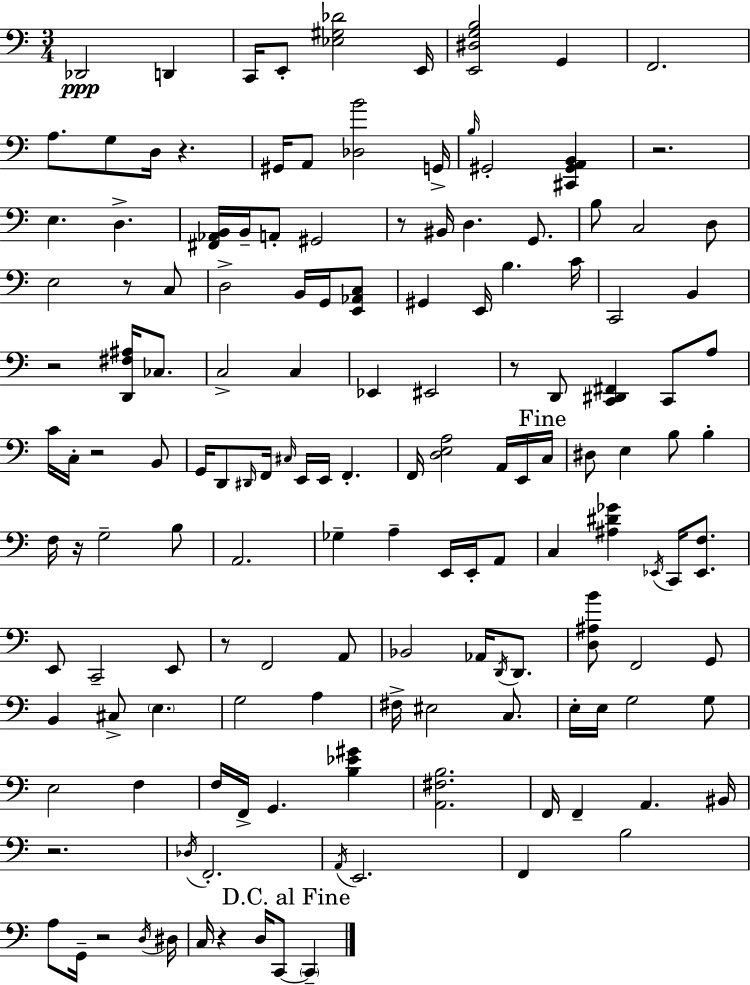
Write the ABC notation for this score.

X:1
T:
M:3/4
L:1/8
K:C clef=bass
!ppp!_D,,4 =D,,2 | C,,/2 .E,, [_E,^G,_D]4 =E,,/2 | [E,,^D,G,B,]4 G,,2 | F,,6 |
A,3/2 G, D,/2 z3 | ^G,,/2 A,, [_D,B]4 !accent!=G,,/2 | {B,/2} .^G,,4 [^C,,^G,,A,,B,,]2 | z6 |
E,3 !accent!D,3 | [^F,,_A,,B,,]/2 !tenuto!B,,/2 .=A,, ^G,,4 | z ^B,,/2 D,3 G,,3/2 | B, C,4 D, |
E,4 z C, | !accent!D,4 B,,/2 G,,/2 [E,,_A,,C,] | ^G,,2 E,,/2 B,3 C/2 | C,,4 B,,2 |
z4 [D,,^F,^A,]/2 _C,3/2 | !accent!C,4 C,2 | _E,,2 ^E,,4 | z D,, [C,,^D,,^F,,]2 C,, A, |
C/2 .C,/2 z4 B,, | G,,/2 D,, {^D,,/2} F,,/2 {^C,/2} E,,/2 E,,/2 .F,,3 | F,,/2 [D,E,A,]4 A,,/2 E,,/2 C,/2 "^Fine"| ^D, E,2 B, .B,2 |
F,/2 z/2 !tenuto!G,4 B, | A,,6 | !tenuto!_G,2 !tenuto!A,2 E,,/2 .E,,/2 A,, | C,2 [^A,^D_G]2 {/_E,,/2} C,,/2 [_E,,F,]3/2 |
E,, !tenuto!C,,4 E,, | z F,,4 A,, | _B,,4 _A,,/2 {/D,,/2} D,,3/2 | [D,^A,B] F,,4 G,, |
B,,2 !accent!^C, E,3 | G,4 A,2 | !accent!^F,/2 ^E,4 C,3/2 | .E,/2 E,/2 G,4 G, |
E,4 F,2 | F,/2 !accent!F,,/2 G,,3 [B,_E^G]2 | [A,,^F,B,]6 | F,,/2 !tenuto!F,,2 A,,3 ^B,,/2 |
z6 | {/_D,/2} .F,,6 | {/A,,/2} E,,6 | F,,2 B,4 |
A, !tenuto!G,,/2 z4 {/D,/2} ^D,/2 | C,/2 z2 D,/2 C,,- !tenuto!C,,2 "^D.C. al Fine"|]